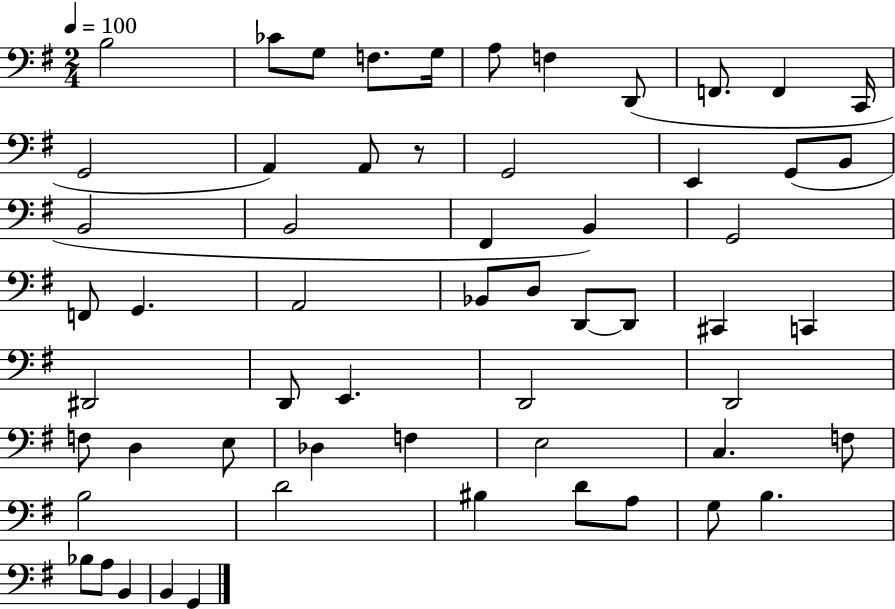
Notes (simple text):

B3/h Cb4/e G3/e F3/e. G3/s A3/e F3/q D2/e F2/e. F2/q C2/s G2/h A2/q A2/e R/e G2/h E2/q G2/e B2/e B2/h B2/h F#2/q B2/q G2/h F2/e G2/q. A2/h Bb2/e D3/e D2/e D2/e C#2/q C2/q D#2/h D2/e E2/q. D2/h D2/h F3/e D3/q E3/e Db3/q F3/q E3/h C3/q. F3/e B3/h D4/h B#3/q D4/e A3/e G3/e B3/q. Bb3/e A3/e B2/q B2/q G2/q